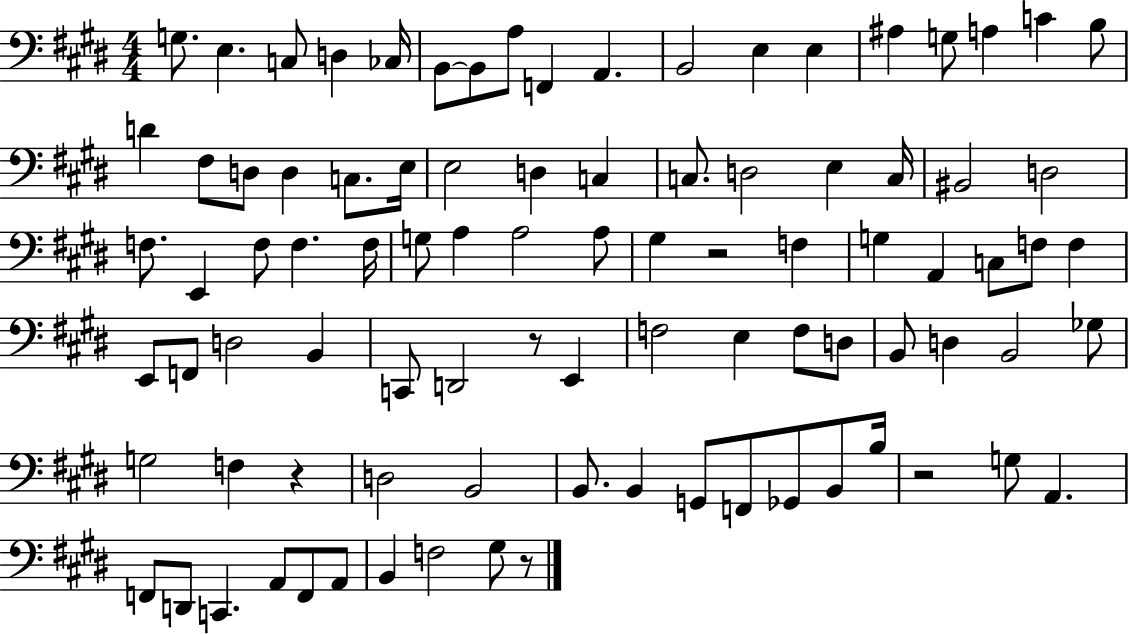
{
  \clef bass
  \numericTimeSignature
  \time 4/4
  \key e \major
  g8. e4. c8 d4 ces16 | b,8~ b,8 a8 f,4 a,4. | b,2 e4 e4 | ais4 g8 a4 c'4 b8 | \break d'4 fis8 d8 d4 c8. e16 | e2 d4 c4 | c8. d2 e4 c16 | bis,2 d2 | \break f8. e,4 f8 f4. f16 | g8 a4 a2 a8 | gis4 r2 f4 | g4 a,4 c8 f8 f4 | \break e,8 f,8 d2 b,4 | c,8 d,2 r8 e,4 | f2 e4 f8 d8 | b,8 d4 b,2 ges8 | \break g2 f4 r4 | d2 b,2 | b,8. b,4 g,8 f,8 ges,8 b,8 b16 | r2 g8 a,4. | \break f,8 d,8 c,4. a,8 f,8 a,8 | b,4 f2 gis8 r8 | \bar "|."
}